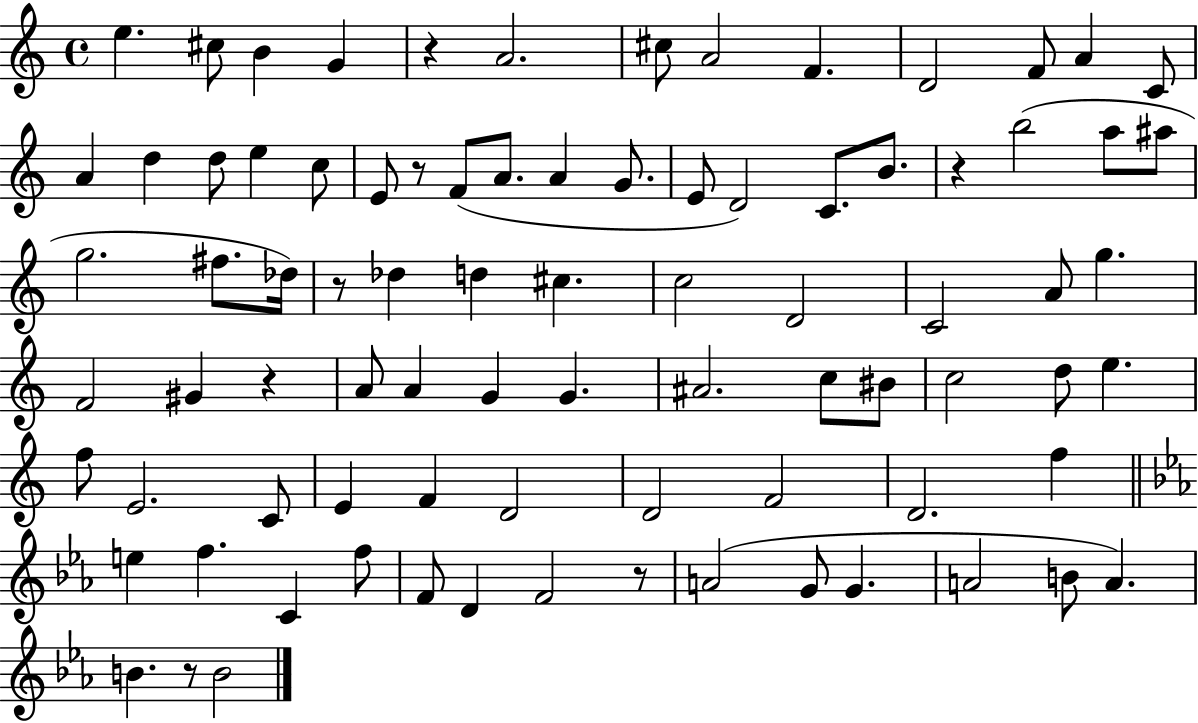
X:1
T:
M:C
L:1/8
K:C
e3 ^c B2 G2 | z2 A6 | ^c A4 F3 | D4 F A2 C |
A2 d2 d e2 c | E z (F A3/2 A2 G3/2 | E D4) C3/2 B3/2 | z2 (b4 a ^a |
g6 ^f3/2 _d/2) | z _d2 =d2 ^c3 | c4 D4 | C4 A g3 |
F4 ^G2 z2 | A A2 G2 G3 | ^A6 c ^B | c4 d e3 |
f E6 C | E2 F2 D4 | D4 F4 | D6 f2 ||
K:Eb
=e2 f3 C2 f | F D2 F4 z | (=A4 G G3 | =A4 =B =A3) |
=B3 z =B4 |]